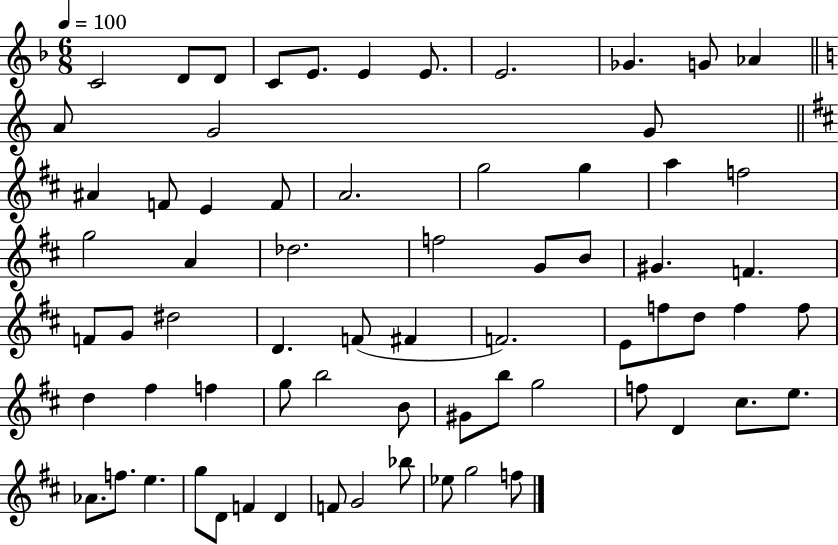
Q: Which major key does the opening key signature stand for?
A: F major